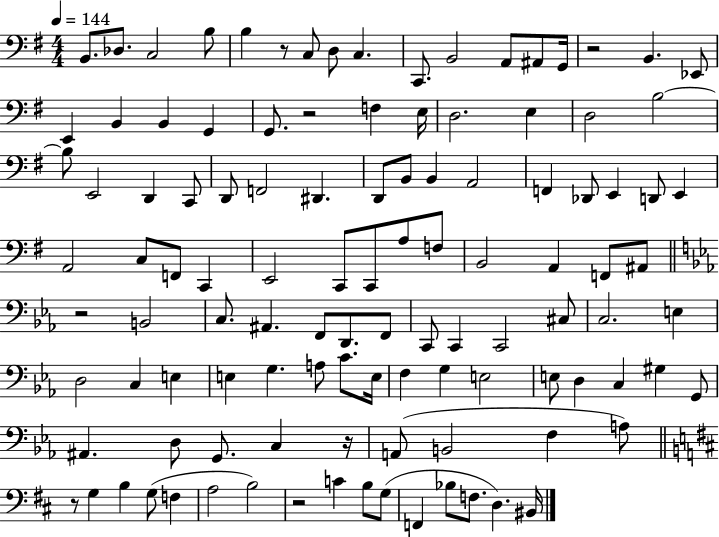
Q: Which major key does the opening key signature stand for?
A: G major